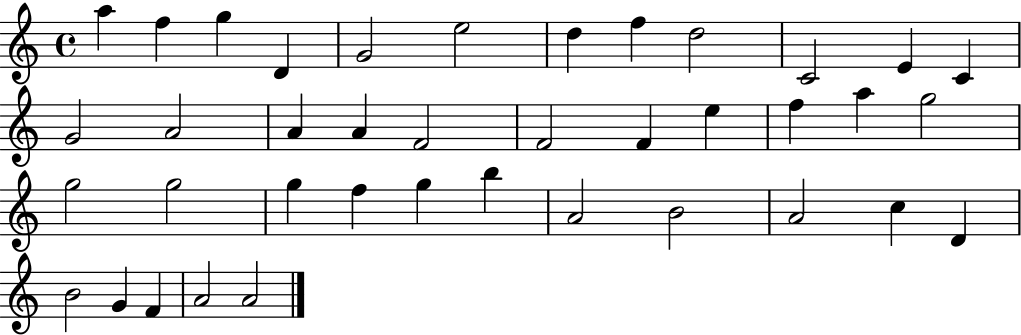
X:1
T:
M:C
L:1/8
K:C
a2 f2 g2 D2 | G4 e4 | d2 f2 d4 | C4 E2 C2 |
G4 A4 | A2 A2 F4 | F4 F2 e2 | f2 a2 g4 |
g4 g4 | g2 f2 g2 b2 | A4 B4 | A4 c2 D2 |
B4 G2 F2 | A4 A4 |]